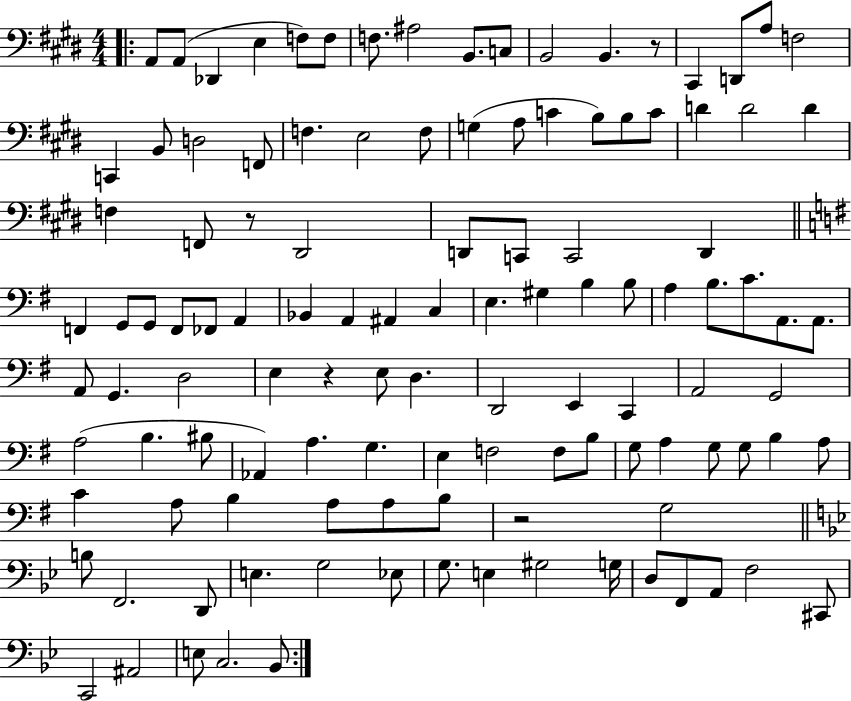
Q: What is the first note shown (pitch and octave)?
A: A2